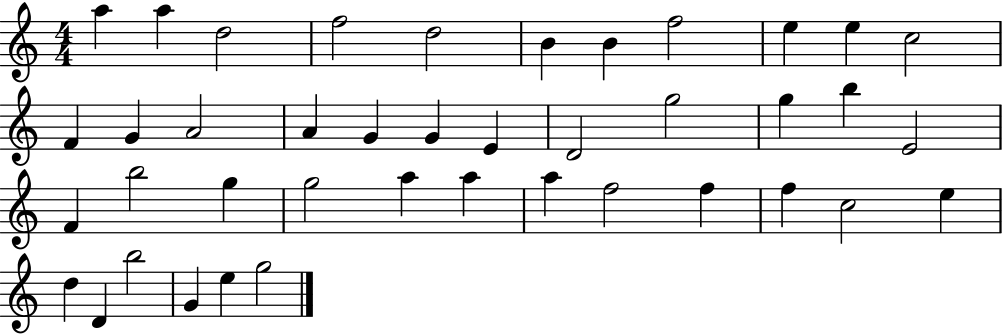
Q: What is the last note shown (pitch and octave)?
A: G5